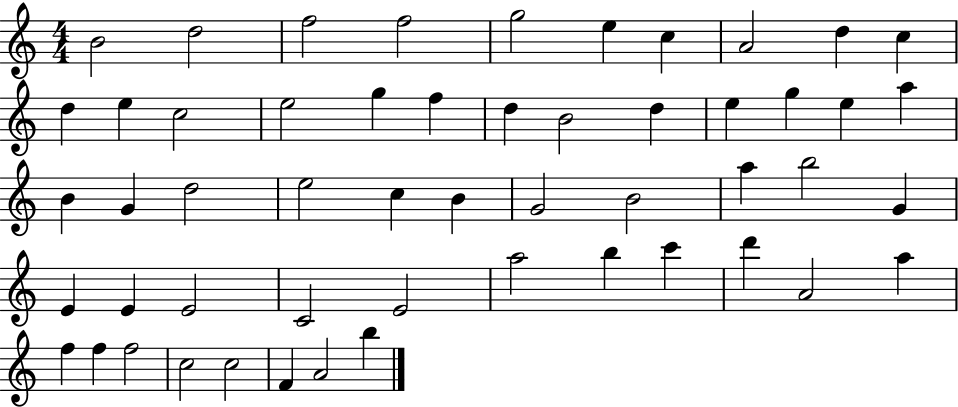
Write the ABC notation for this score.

X:1
T:
M:4/4
L:1/8
K:C
B4 d4 | f4 f4 | g4 e2 c2 | A4 d2 c2 |
d2 e2 c4 | e4 g2 f2 | d2 B4 d2 | e2 g2 e2 a2 |
B2 G2 d4 | e4 c2 B2 | G4 B4 | a2 b4 G2 |
E2 E2 E4 | C4 E4 | a4 b2 c'2 | d'2 A4 a2 |
f2 f2 f4 | c4 c4 | F2 A4 b2 |]